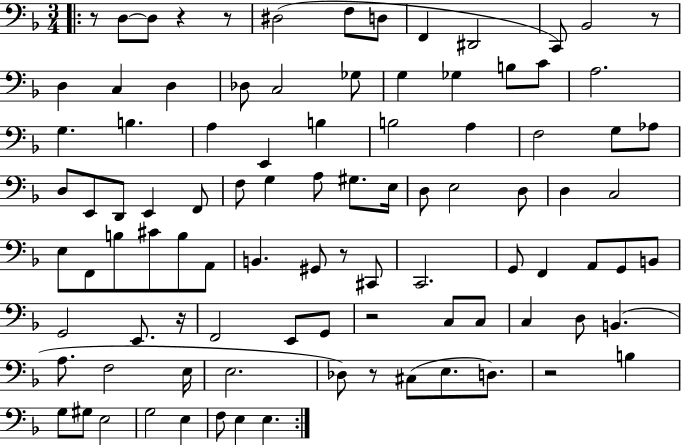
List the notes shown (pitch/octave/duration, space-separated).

R/e D3/e D3/e R/q R/e D#3/h F3/e D3/e F2/q D#2/h C2/e Bb2/h R/e D3/q C3/q D3/q Db3/e C3/h Gb3/e G3/q Gb3/q B3/e C4/e A3/h. G3/q. B3/q. A3/q E2/q B3/q B3/h A3/q F3/h G3/e Ab3/e D3/e E2/e D2/e E2/q F2/e F3/e G3/q A3/e G#3/e. E3/s D3/e E3/h D3/e D3/q C3/h E3/e F2/e B3/e C#4/e B3/e A2/e B2/q. G#2/e R/e C#2/e C2/h. G2/e F2/q A2/e G2/e B2/e G2/h E2/e. R/s F2/h E2/e G2/e R/h C3/e C3/e C3/q D3/e B2/q. A3/e. F3/h E3/s E3/h. Db3/e R/e C#3/e E3/e. D3/e. R/h B3/q G3/e G#3/e E3/h G3/h E3/q F3/e E3/q E3/q.